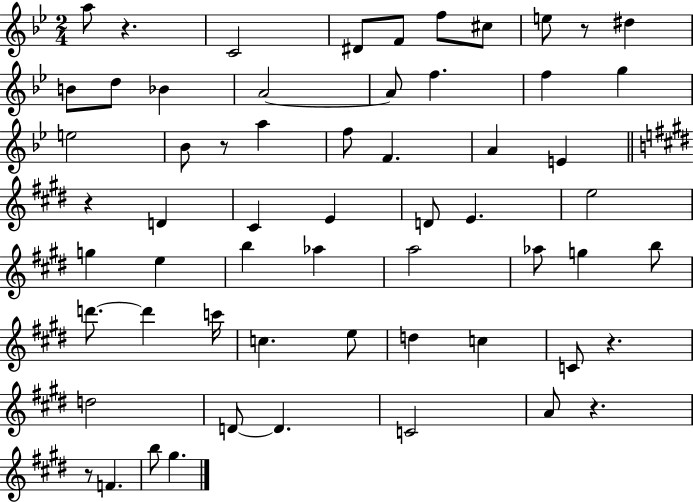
X:1
T:
M:2/4
L:1/8
K:Bb
a z3 | C4 | ^D F f ^c | =e z ^d2 |
=B d _B2 | A4- | A f3 | f2 g2 |
=e4 | B z a2 | f F3 | A2 =E2 ||
K:E
z2 =D2 | C2 E2 | =D E3 | e4 |
=g2 e2 | b2 _a2 | a4 | _a =g2 b |
=d'3/2- =d'2 =c'/2 | =c3 e | =d2 =c2 | =C z3 |
=d4 | =D- =D3 | =C4 | A z3 |
z =F3 | b g3 |]